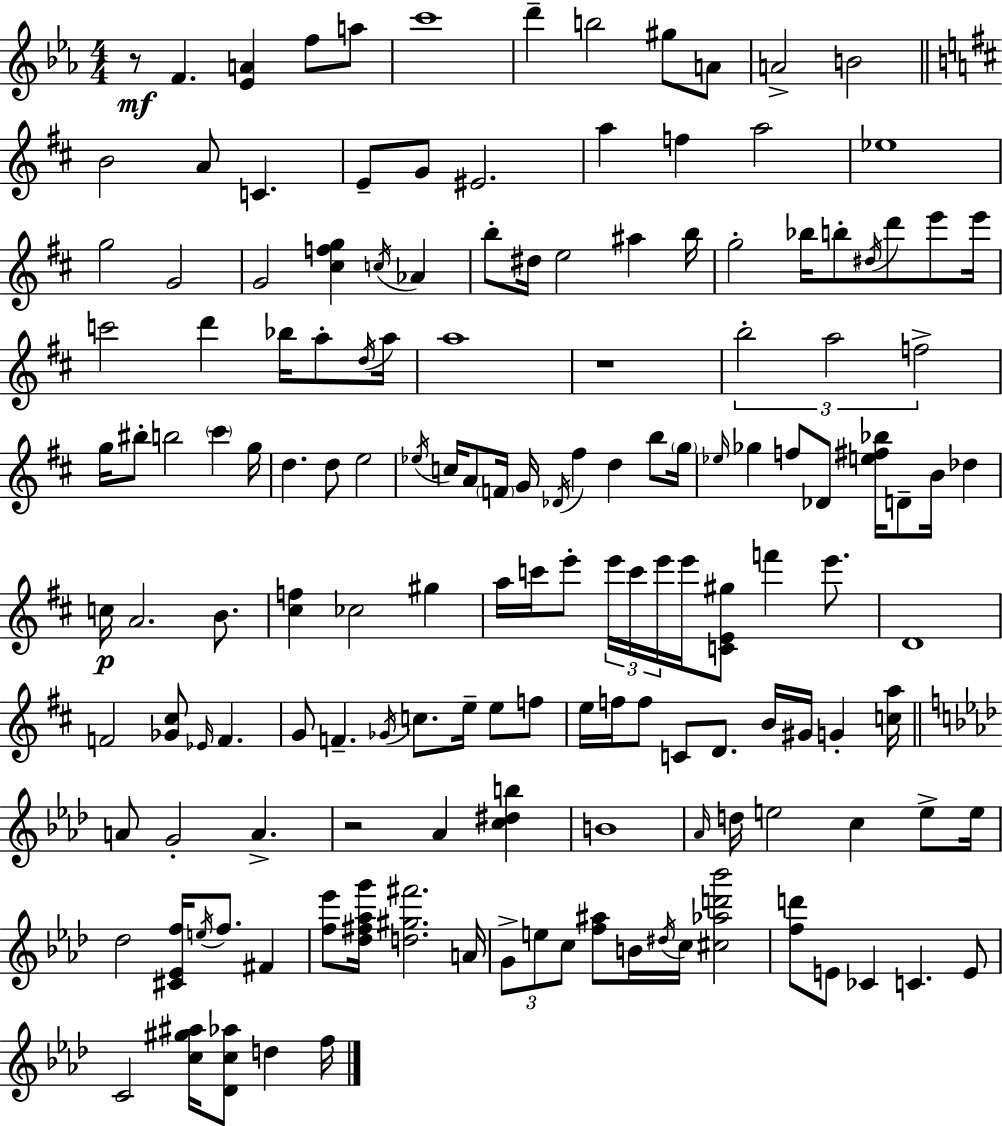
X:1
T:
M:4/4
L:1/8
K:Cm
!mf!z F3 [E=A]2 f =a | c'8 | !tenuto!d'2 =b4 ^g =A | !accent!=A4 =B4 ||
K:D
B4 A =C3 | !tenuto!E G ^E6 | a2 =f2 a4 | _e8 |
g4 G4 | G4 [c=fg]2 {/=c/2} _A2 | .b ^d/2 e4 ^a2 b/2 | .g4 _b/2 .=b {/^d/2} =d' e' e'/2 |
=c'4 d'2 _b/2 .a {/d/2} a/2 | a8 | z8 | (3.b4 a4 !accent!=f4 |
g/2 .^b =b4 c'2 g/2 | d3 d e4 | {/_e/2} =c/2 A =F/2 G/2 {/_D/2} ^f2 =d2 b g/2 | {_e/2} _g2 =f _D [=e^f_b]/2 !tenuto!=D =B/2 _d2 |
!p!=c/2 A6 B3/2 | [c=f]2 _c4 ^g2 | a/2 =c'/2 .e' (3e'/2 =c'/2 e'/2 e'/2 [=CE^g] =f'2 e'3/2 | D8 |
=F4 [_Gc] {_E/2} =F3 | G !tenuto!=F3 {/_G/2} =c3/2 !tenuto!e/2 e =f | e/2 =f/2 =f =C D3/2 B/2 ^G/2 .=G2 [=ca]/2 ||
K:Ab
=A .G4 !accent!=A3 | z4 A2 [c^d=b]2 | =B8 | {A/2} =d/2 =e4 c2 !accent!=e =e/2 |
d4 [^CEf]/2 {/=e/2} f3/2 ^F2 | [fe'] [d^fag']/2 [=d^g^f']6 =A/2 | (3!accent!G =e c [f^a] =B/2 {/^d/2} c/2 [^c_a=d'_b']4 | [f=d'] =E _C2 =C3 =E |
C4 [c^g^a]/2 [Dc_a] =d2 f/2 |]